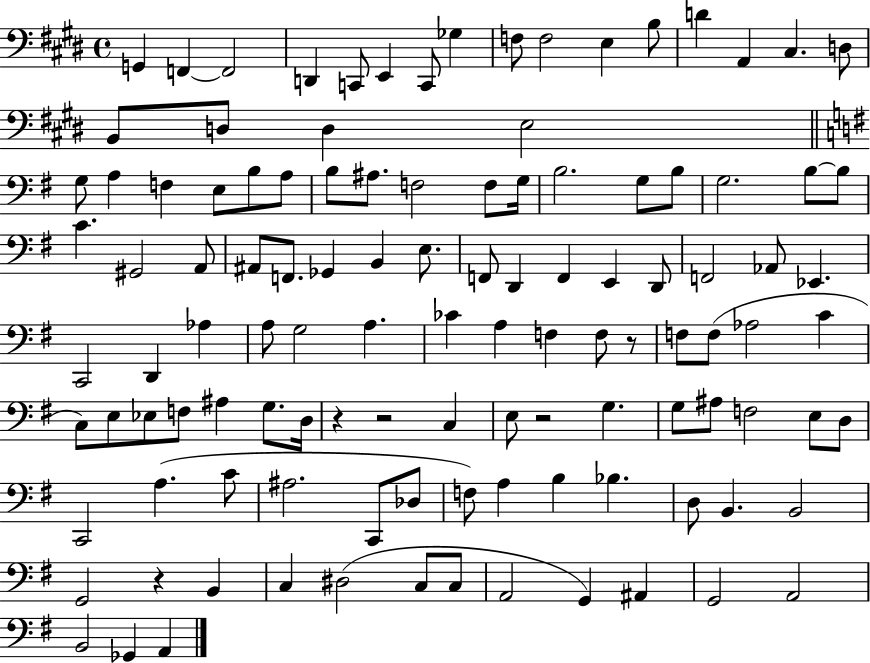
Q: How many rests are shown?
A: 5